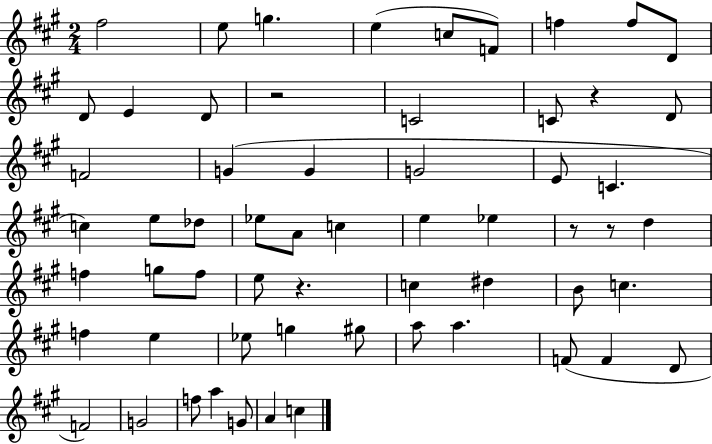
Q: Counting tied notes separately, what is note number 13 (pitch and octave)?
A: C4